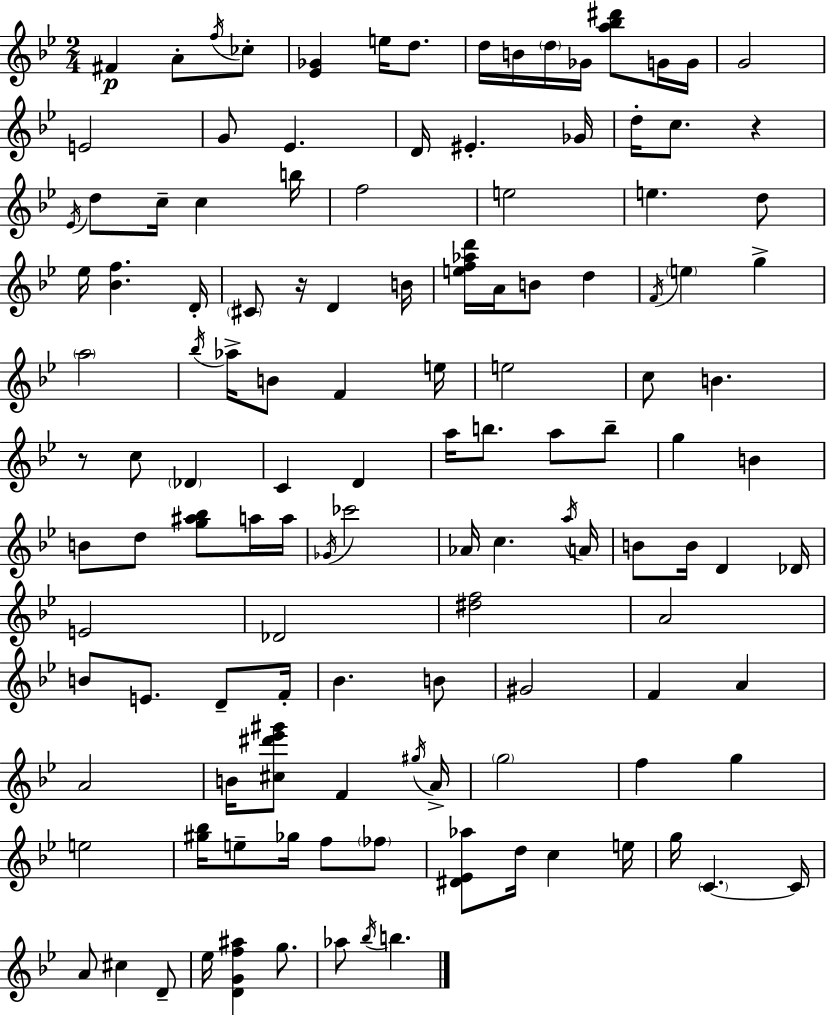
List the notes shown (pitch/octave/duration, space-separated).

F#4/q A4/e {F5/s} Cb5/e [Eb4,Gb4]/q E5/s D5/e. D5/s B4/s D5/s Gb4/s [A5,Bb5,D#6]/e G4/s G4/s G4/h E4/h G4/e Eb4/q. D4/s E#4/q. Gb4/s D5/s C5/e. R/q {Eb4/s} D5/e C5/s C5/q B5/s F5/h E5/h E5/q. D5/e Eb5/s [Bb4,F5]/q. D4/s C#4/e R/s D4/q B4/s [E5,F5,Ab5,D6]/s A4/s B4/e D5/q {F4/s} E5/q G5/q A5/h {Bb5/s} Ab5/s B4/e F4/q E5/s E5/h C5/e B4/q. R/e C5/e Db4/q C4/q D4/q A5/s B5/e. A5/e B5/e G5/q B4/q B4/e D5/e [G5,A#5,Bb5]/e A5/s A5/s {Gb4/s} Cb6/h Ab4/s C5/q. {A5/s} A4/s B4/e B4/s D4/q Db4/s E4/h Db4/h [D#5,F5]/h A4/h B4/e E4/e. D4/e F4/s Bb4/q. B4/e G#4/h F4/q A4/q A4/h B4/s [C#5,D#6,Eb6,G#6]/e F4/q {G#5/s} A4/s G5/h F5/q G5/q E5/h [G#5,Bb5]/s E5/e Gb5/s F5/e Fb5/e [D#4,Eb4,Ab5]/e D5/s C5/q E5/s G5/s C4/q. C4/s A4/e C#5/q D4/e Eb5/s [D4,G4,F5,A#5]/q G5/e. Ab5/e {Bb5/s} B5/q.